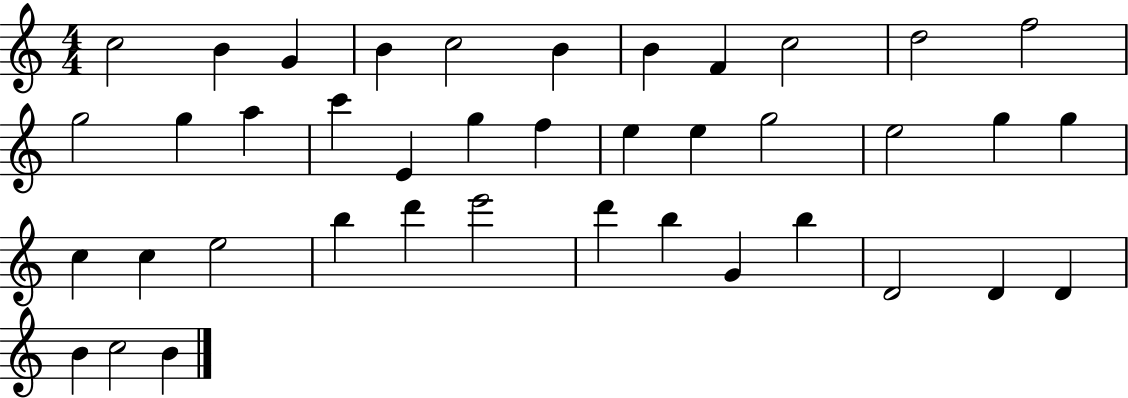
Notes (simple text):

C5/h B4/q G4/q B4/q C5/h B4/q B4/q F4/q C5/h D5/h F5/h G5/h G5/q A5/q C6/q E4/q G5/q F5/q E5/q E5/q G5/h E5/h G5/q G5/q C5/q C5/q E5/h B5/q D6/q E6/h D6/q B5/q G4/q B5/q D4/h D4/q D4/q B4/q C5/h B4/q